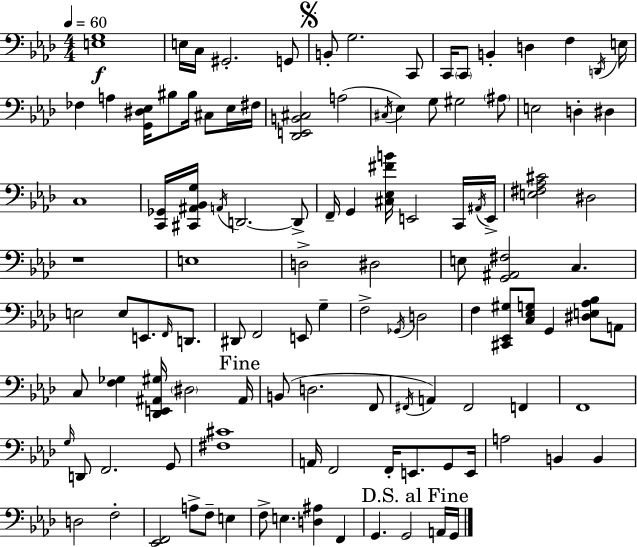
X:1
T:
M:4/4
L:1/8
Q:1/4=60
K:Ab clef=bass
!f![=E,G,]8 | =E,/2 C,/2 .^G,,6 =G,, !segno!| .=B,, G,6 C,, | C,,/2 C,, .=B,,2 =D,2 F,2 {/=D,,/2} =E,/2 |
_F,2 =A,2 [G,,^D,E,]/2 ^B, ^B,/2 ^C, E,/2 ^F,/2 | [D,,=E,,=B,,^C,]4 (=A,4 | {/^C,/2} E,2) G, ^G,4 ^A, | =E,4 .=D,2 ^D,2 |
C,8 | [C,,_G,,]/2 [^C,,^A,,B,,=G,]/2 {/=A,,/2} =D,,6- !accent!=D,, | !tenuto!F,,/2 G,,2 [^C,E,^F=B]/2 =E,,4 =C,,/2 {/^A,,/2} !accent!=E,,/2 | [=E,^F,A,^C]4 ^D,4 |
z8 | =E,8 | !accent!=D,4 ^D,4 | =E, [G,,^A,,^F,]4 C,3 |
=E,4 =E, =E,,3/2 {F,,/2} =D,,3/2 | ^D,, F,,4 =E,, !tenuto!G,2 | !accent!F,4 {/_G,,/2} =D,4 | F,2 [^C,,E,,^G,] [=C,E,=G,] =G,,2 [^D,=E,A,B,] =A,, |
C, [F,_G,]2 [D,,=E,,^A,,^G,]/2 ^D,4 ^A,,/2 "^Fine"| (=B,, =D,6 F,, | {/^F,,/2} =A,,2) ^F,,4 =F,,2 | F,,8 |
{G,/2} =D,, F,,6 G,, | [^F,^C]8 | =A,,/2 F,,4 .F,,/2 =E,,3/2 G,, =E,,/2 | =A,4 =B,,2 =B,,2 |
=D,4 .F,4 | [E,,F,,]4 !accent!=A, !tenuto!F, =E,2 | !accent!F, =E,3 [=D,^A,]2 F,,2 | G,,3 G,,4 =A,,/2 G,,/2 "^D.S. al Fine"|]